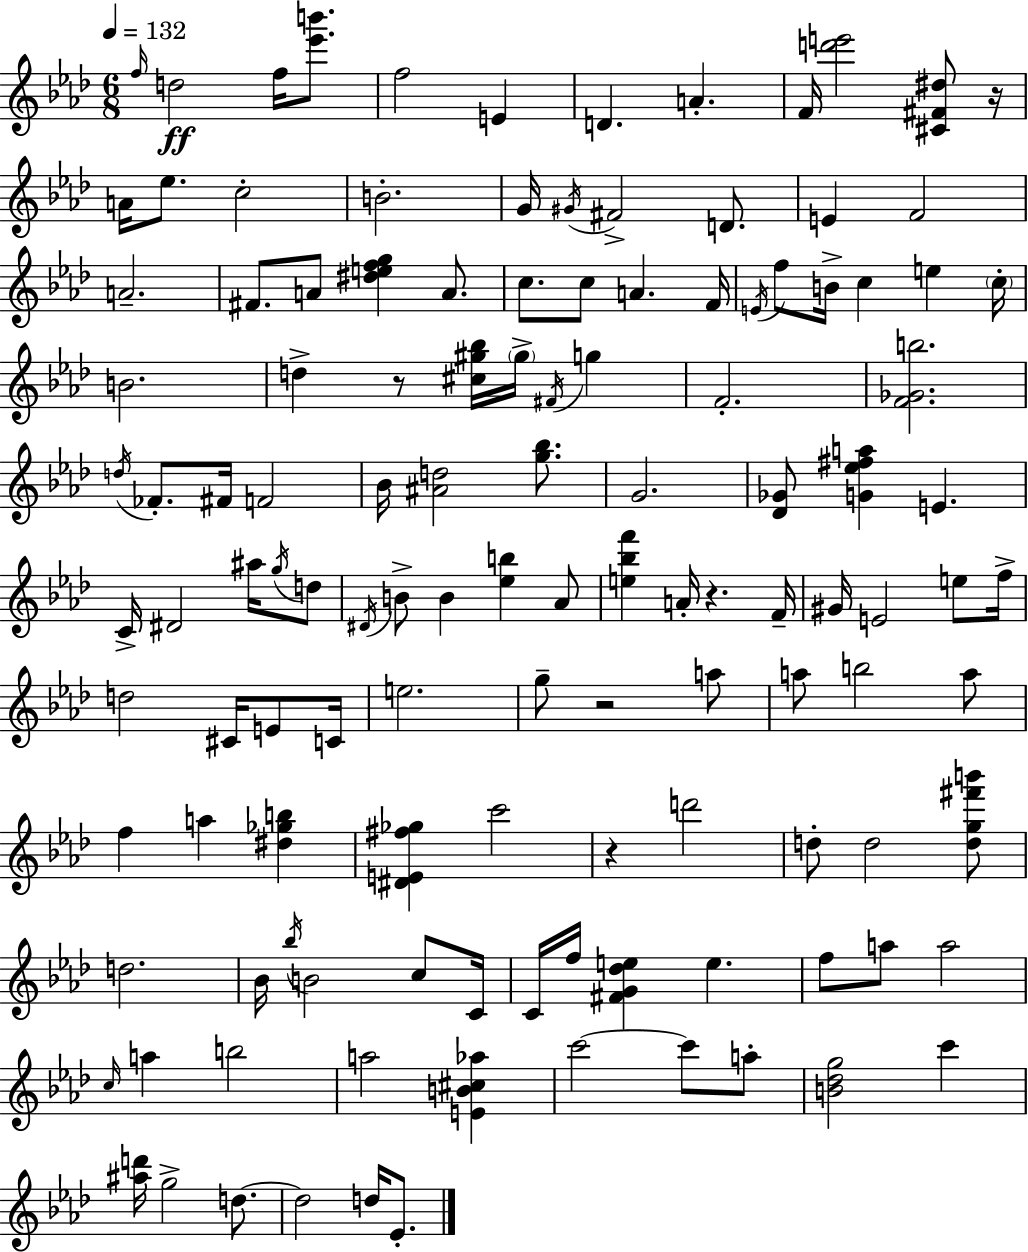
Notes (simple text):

{F5/s} D5/h F5/s [Eb6,B6]/e. F5/h E4/q D4/q. A4/q. F4/s [D6,E6]/h [C#4,F#4,D#5]/e R/s A4/s Eb5/e. C5/h B4/h. G4/s {G#4/s} F#4/h D4/e. E4/q F4/h A4/h. F#4/e. A4/e [D#5,E5,F5,G5]/q A4/e. C5/e. C5/e A4/q. F4/s {E4/s} F5/e B4/s C5/q E5/q C5/s B4/h. D5/q R/e [C#5,G#5,Bb5]/s G#5/s {F#4/s} G5/q F4/h. [F4,Gb4,B5]/h. {D5/s} Fb4/e. F#4/s F4/h Bb4/s [A#4,D5]/h [G5,Bb5]/e. G4/h. [Db4,Gb4]/e [G4,Eb5,F#5,A5]/q E4/q. C4/s D#4/h A#5/s {G5/s} D5/e {D#4/s} B4/e B4/q [Eb5,B5]/q Ab4/e [E5,Bb5,F6]/q A4/s R/q. F4/s G#4/s E4/h E5/e F5/s D5/h C#4/s E4/e C4/s E5/h. G5/e R/h A5/e A5/e B5/h A5/e F5/q A5/q [D#5,Gb5,B5]/q [D#4,E4,F#5,Gb5]/q C6/h R/q D6/h D5/e D5/h [D5,G5,F#6,B6]/e D5/h. Bb4/s {Bb5/s} B4/h C5/e C4/s C4/s F5/s [F#4,G4,Db5,E5]/q E5/q. F5/e A5/e A5/h {C5/s} A5/q B5/h A5/h [E4,B4,C#5,Ab5]/q C6/h C6/e A5/e [B4,Db5,G5]/h C6/q [A#5,D6]/s G5/h D5/e. D5/h D5/s Eb4/e.